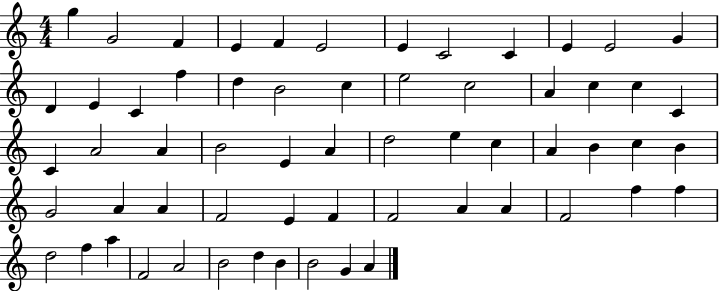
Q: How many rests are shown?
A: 0